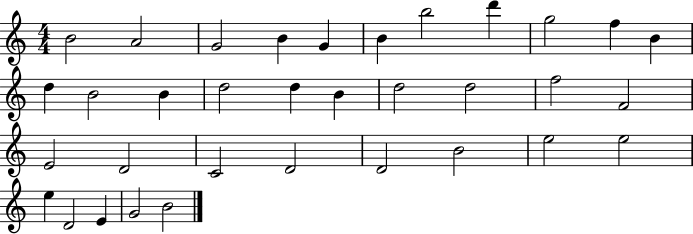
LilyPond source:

{
  \clef treble
  \numericTimeSignature
  \time 4/4
  \key c \major
  b'2 a'2 | g'2 b'4 g'4 | b'4 b''2 d'''4 | g''2 f''4 b'4 | \break d''4 b'2 b'4 | d''2 d''4 b'4 | d''2 d''2 | f''2 f'2 | \break e'2 d'2 | c'2 d'2 | d'2 b'2 | e''2 e''2 | \break e''4 d'2 e'4 | g'2 b'2 | \bar "|."
}